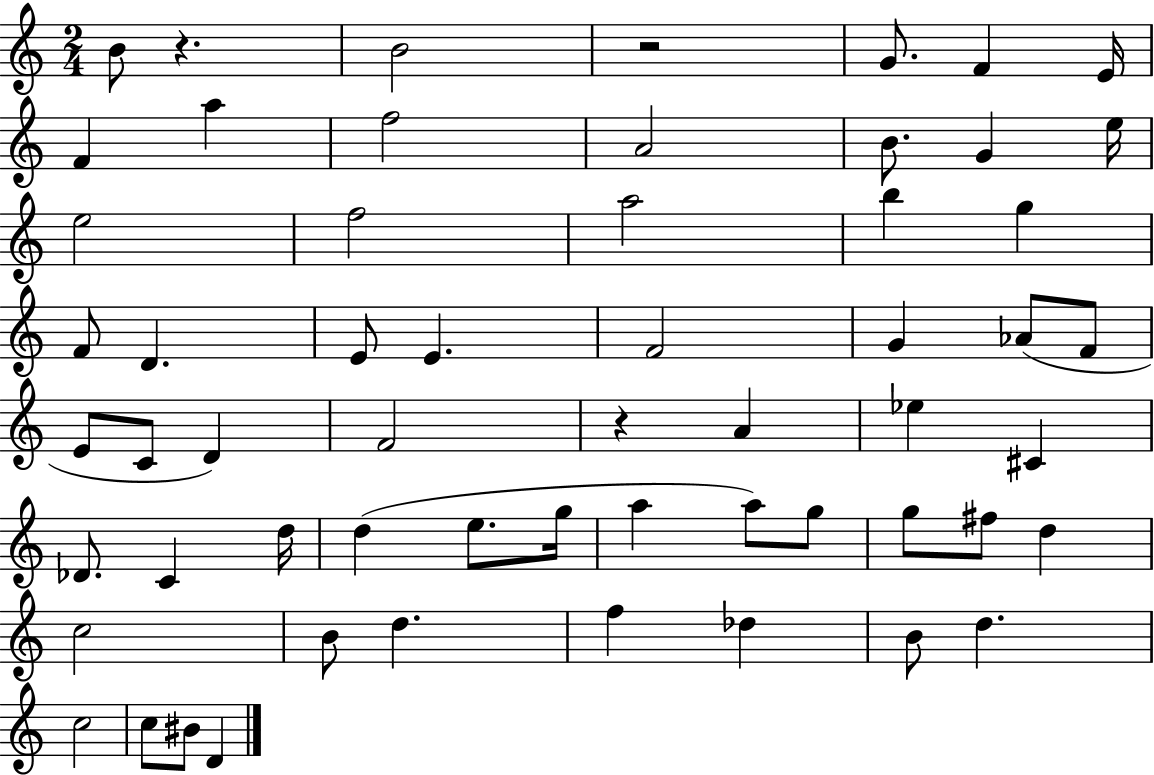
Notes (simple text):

B4/e R/q. B4/h R/h G4/e. F4/q E4/s F4/q A5/q F5/h A4/h B4/e. G4/q E5/s E5/h F5/h A5/h B5/q G5/q F4/e D4/q. E4/e E4/q. F4/h G4/q Ab4/e F4/e E4/e C4/e D4/q F4/h R/q A4/q Eb5/q C#4/q Db4/e. C4/q D5/s D5/q E5/e. G5/s A5/q A5/e G5/e G5/e F#5/e D5/q C5/h B4/e D5/q. F5/q Db5/q B4/e D5/q. C5/h C5/e B#4/e D4/q